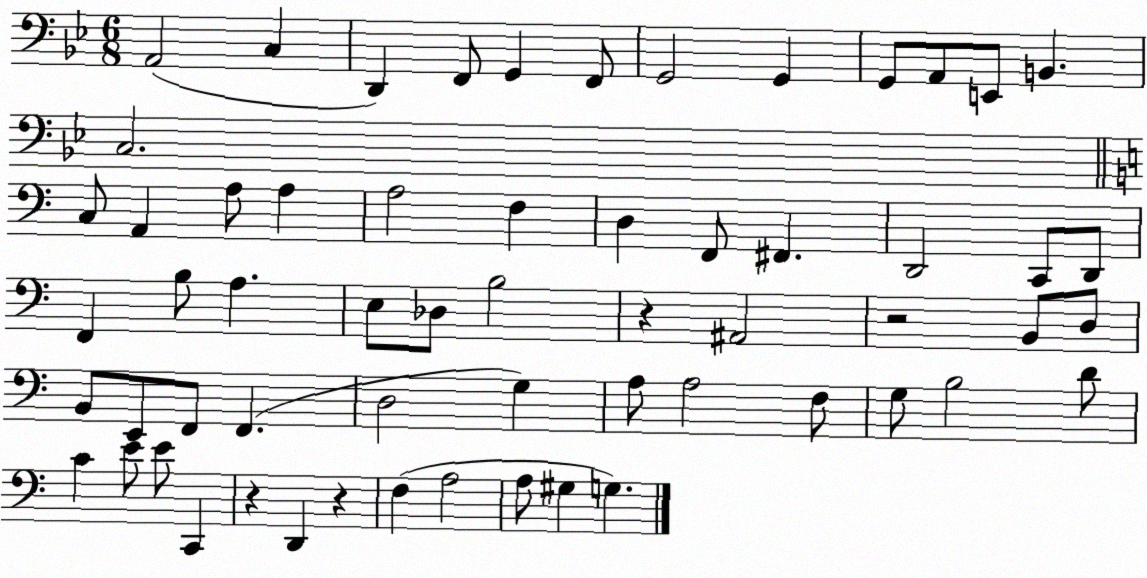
X:1
T:
M:6/8
L:1/8
K:Bb clef=bass
(A,,4 C,2 | D,,2) F,, G,,2 F,, | G,,4 G,,2 | G,, A,, =E,, =B,,3 |
C,6 ||
K:Am clef=bass
C, A,,2 A, A,2 | A,4 F,2 | D,2 F,, ^F,,3 | D,,4 C,, D,, |
F,,2 B, A,3 | E, _D, B,4 | z2 ^A,,4 | z4 B,, D, |
B,, E,, F,, (F,,3 | D,4 G,2) | A, A,4 F, | G, B,4 D |
C2 E E C,,2 | z2 D,,2 z2 | (F,2 A,4 | A, ^G,2 =G,3) |]